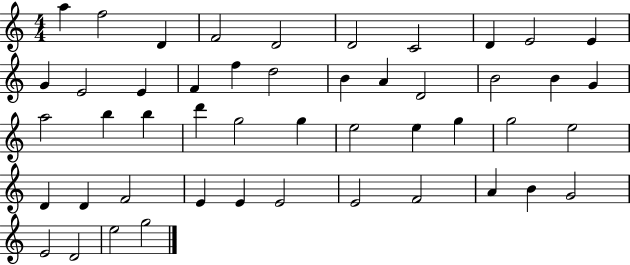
X:1
T:
M:4/4
L:1/8
K:C
a2 f4 D2 | F4 D4 | D4 C4 | D2 E4 E2 |
G2 E4 E2 | F2 f2 d4 | B2 A2 D4 | B4 B2 G2 |
a4 b2 b2 | d'2 g4 g2 | e4 e2 g2 | g4 e4 |
D2 D2 F4 | E2 E2 E4 | E4 F4 | A2 B2 G4 |
E4 D4 | e4 g4 |]